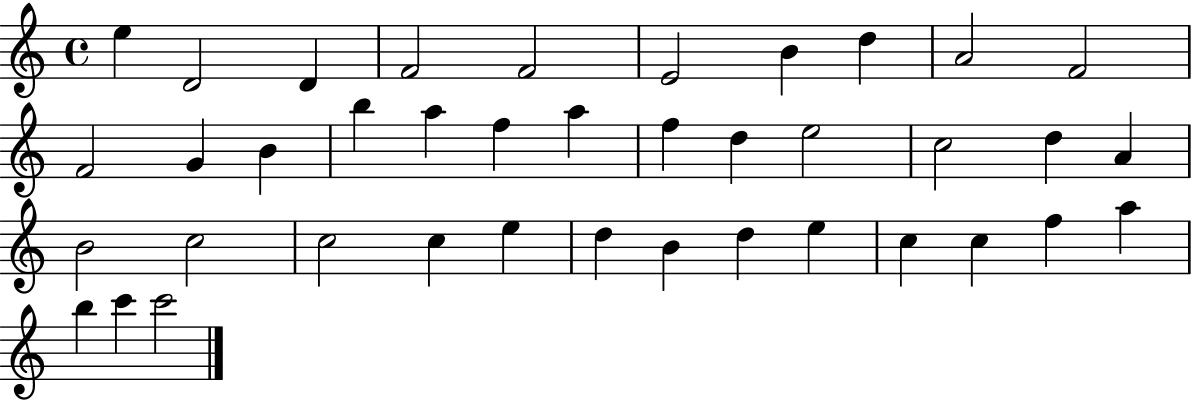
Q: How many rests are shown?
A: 0